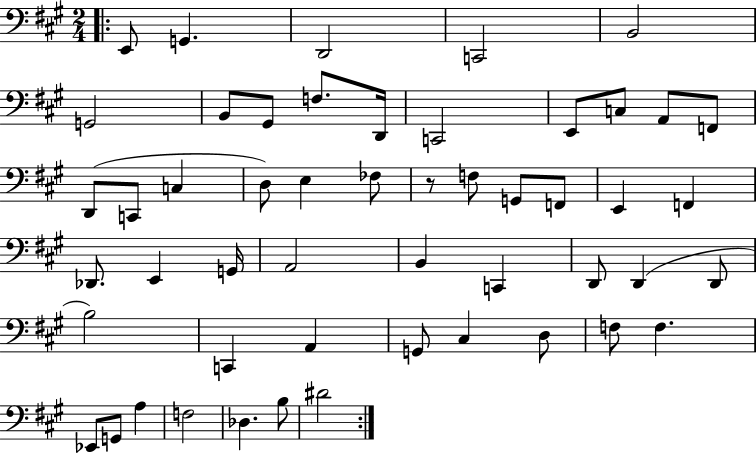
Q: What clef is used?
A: bass